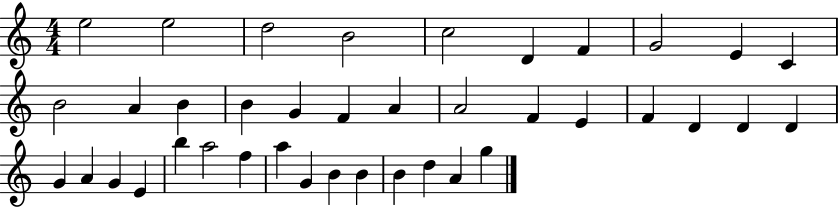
X:1
T:
M:4/4
L:1/8
K:C
e4 e4 | d4 B4 | c4 D2 F2 | G4 E2 C2 |
B4 A2 B2 | B2 G2 F2 A2 | A4 F2 E2 | F2 D2 D2 D2 |
G2 A2 G2 E2 | b2 a4 f2 | a2 G2 B2 B2 | B2 d2 A2 g2 |]